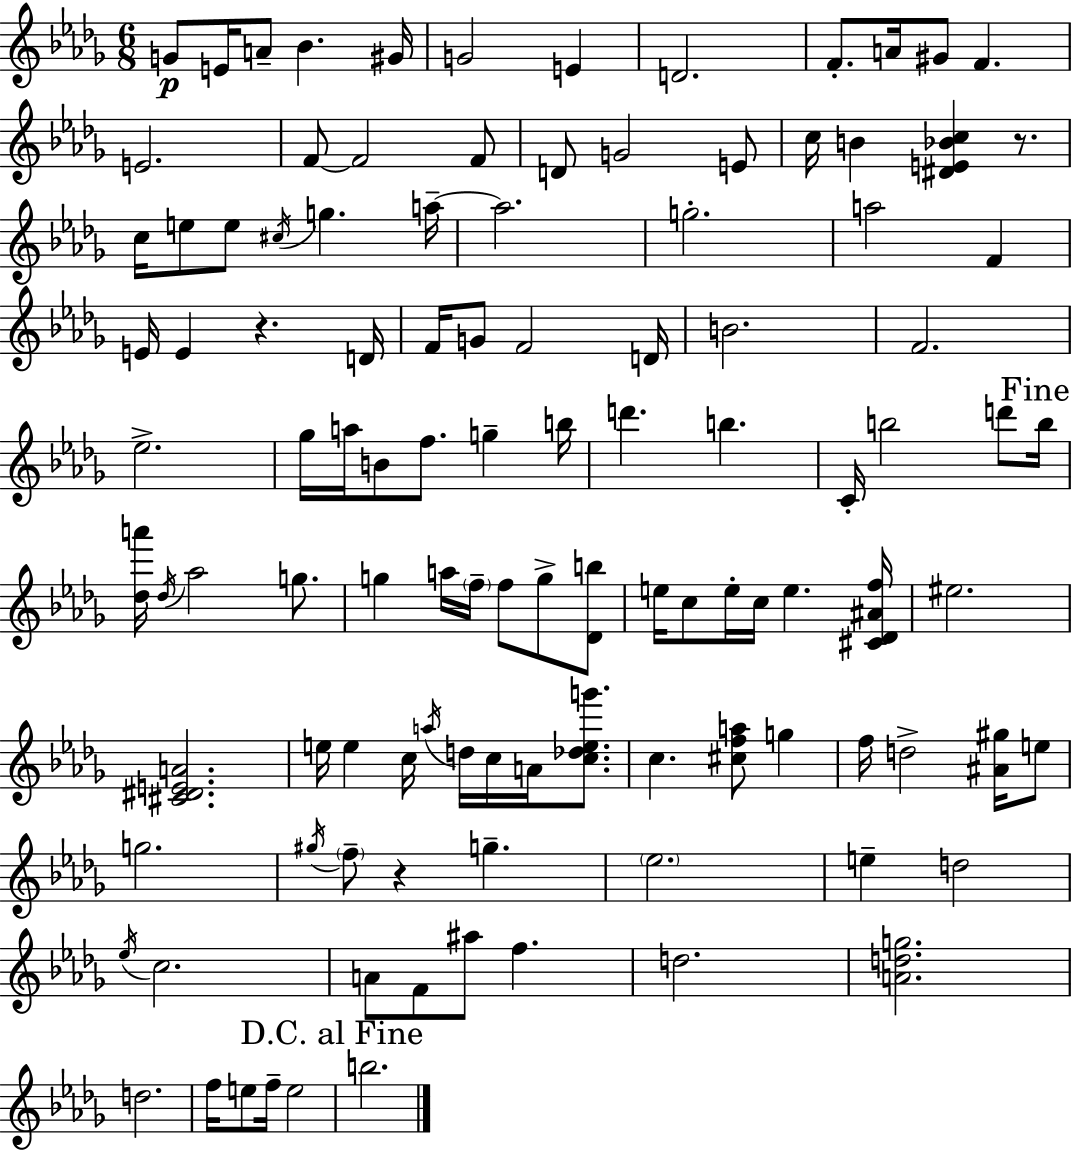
X:1
T:
M:6/8
L:1/8
K:Bbm
!p!=G =E/2 !tenuto!=A B3 ^G/2 | =G4 =E2 | =D6 | .F3/2 =A/2 ^G F3 |
=E6 | F- F4 F | =D =G4 =E | c/2 =B2 [^D=E_Bc]2 z3/2 |
c/2 =e =e {/^c/2} =g3 !tenuto!=a/2- | =a6 | .=g6 | =a4 F2 |
=E/2 =E2 z3 =D/2 | F/2 =G F4 =D/2 | =B6 | F6 |
!accent!e6 | g/2 =a/2 =B f3/2 !tenuto!=g2 =b/2 | =d'3 =b3 | .C/2 =b4 =d' =b/2 "^Fine"|
[d=a']/2 {/d/2} _a4 =g3/2 | =g2 =a/2 !tenuto!f/2 f !accent!=g [D=b] | =e/2 c .=e/2 c/2 =e3 [^CD^Af]/2 | ^e6 |
[^C^D=E=A]6 | =e/2 =e2 c/2 {/=a/2} =d/2 c/2 =A/2 [c_d=e=g']3/2 | c3 [^cf=a] =g2 | f/2 !accent!=d4 [^A^g]/2 =e |
=g6 | {/^g/2} !tenuto!f z2 !tenuto!=g3 | e6 | !tenuto!=e2 =d4 |
{/e/2} c6 | =A F ^a f3 | =d6 | [=A=d=g]6 |
=d6 | f/2 =e !tenuto!f/2 =e4 | =b6 "^D.C. al Fine"|]